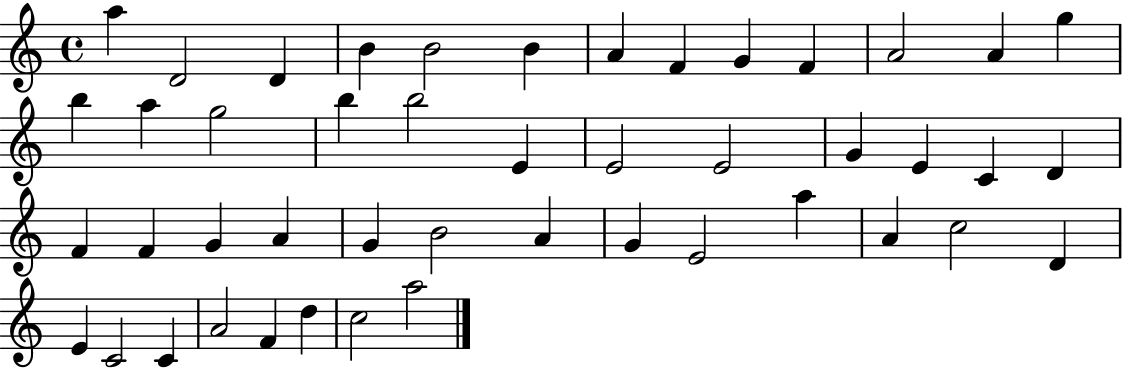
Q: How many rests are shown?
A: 0